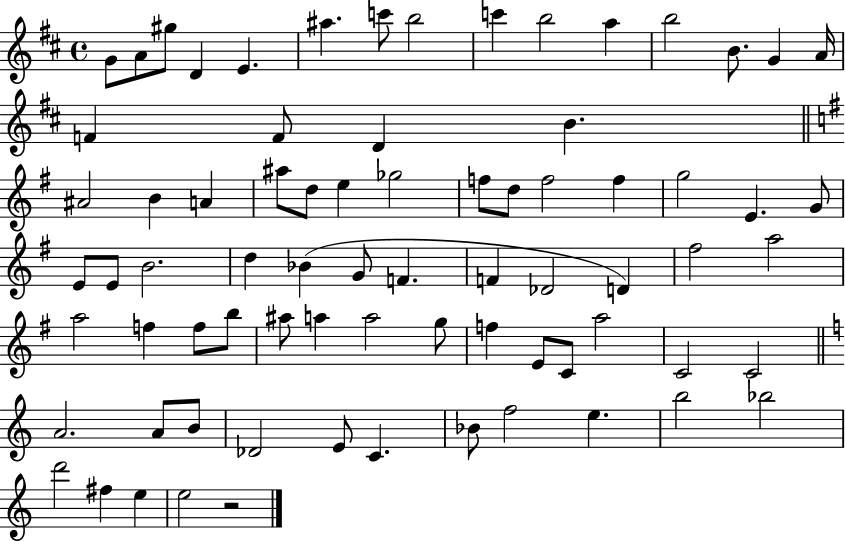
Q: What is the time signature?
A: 4/4